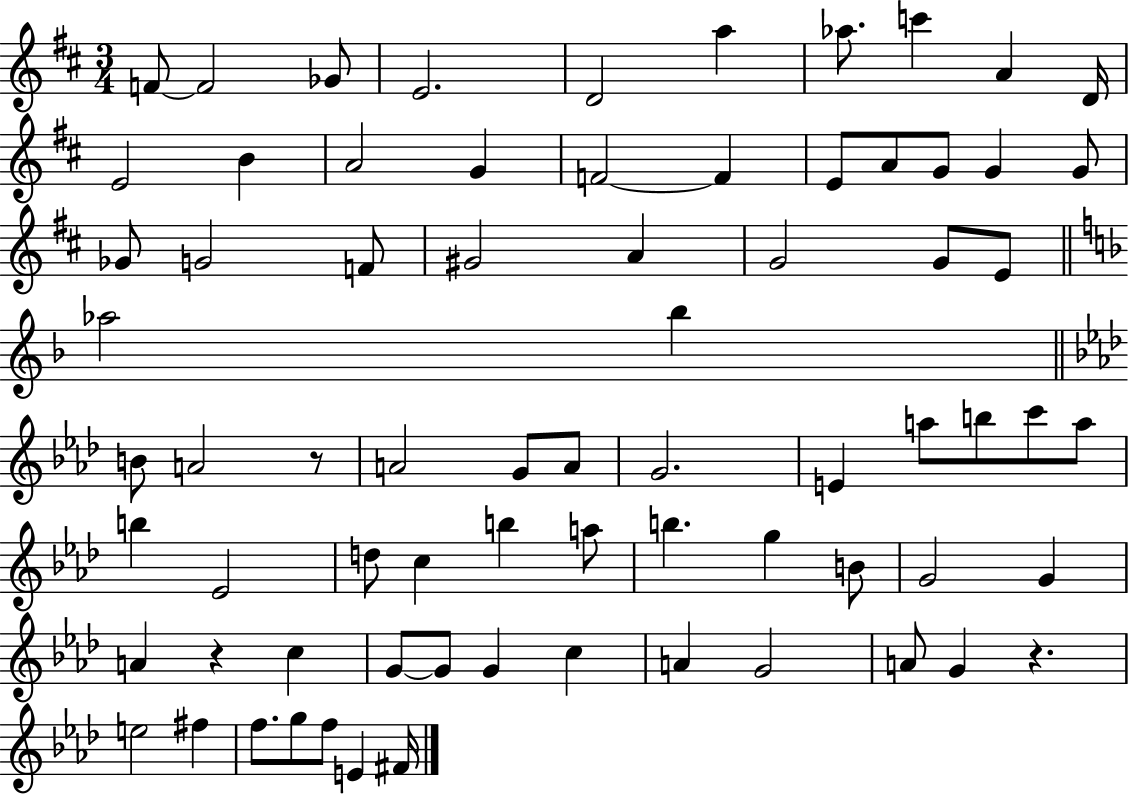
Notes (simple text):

F4/e F4/h Gb4/e E4/h. D4/h A5/q Ab5/e. C6/q A4/q D4/s E4/h B4/q A4/h G4/q F4/h F4/q E4/e A4/e G4/e G4/q G4/e Gb4/e G4/h F4/e G#4/h A4/q G4/h G4/e E4/e Ab5/h Bb5/q B4/e A4/h R/e A4/h G4/e A4/e G4/h. E4/q A5/e B5/e C6/e A5/e B5/q Eb4/h D5/e C5/q B5/q A5/e B5/q. G5/q B4/e G4/h G4/q A4/q R/q C5/q G4/e G4/e G4/q C5/q A4/q G4/h A4/e G4/q R/q. E5/h F#5/q F5/e. G5/e F5/e E4/q F#4/s